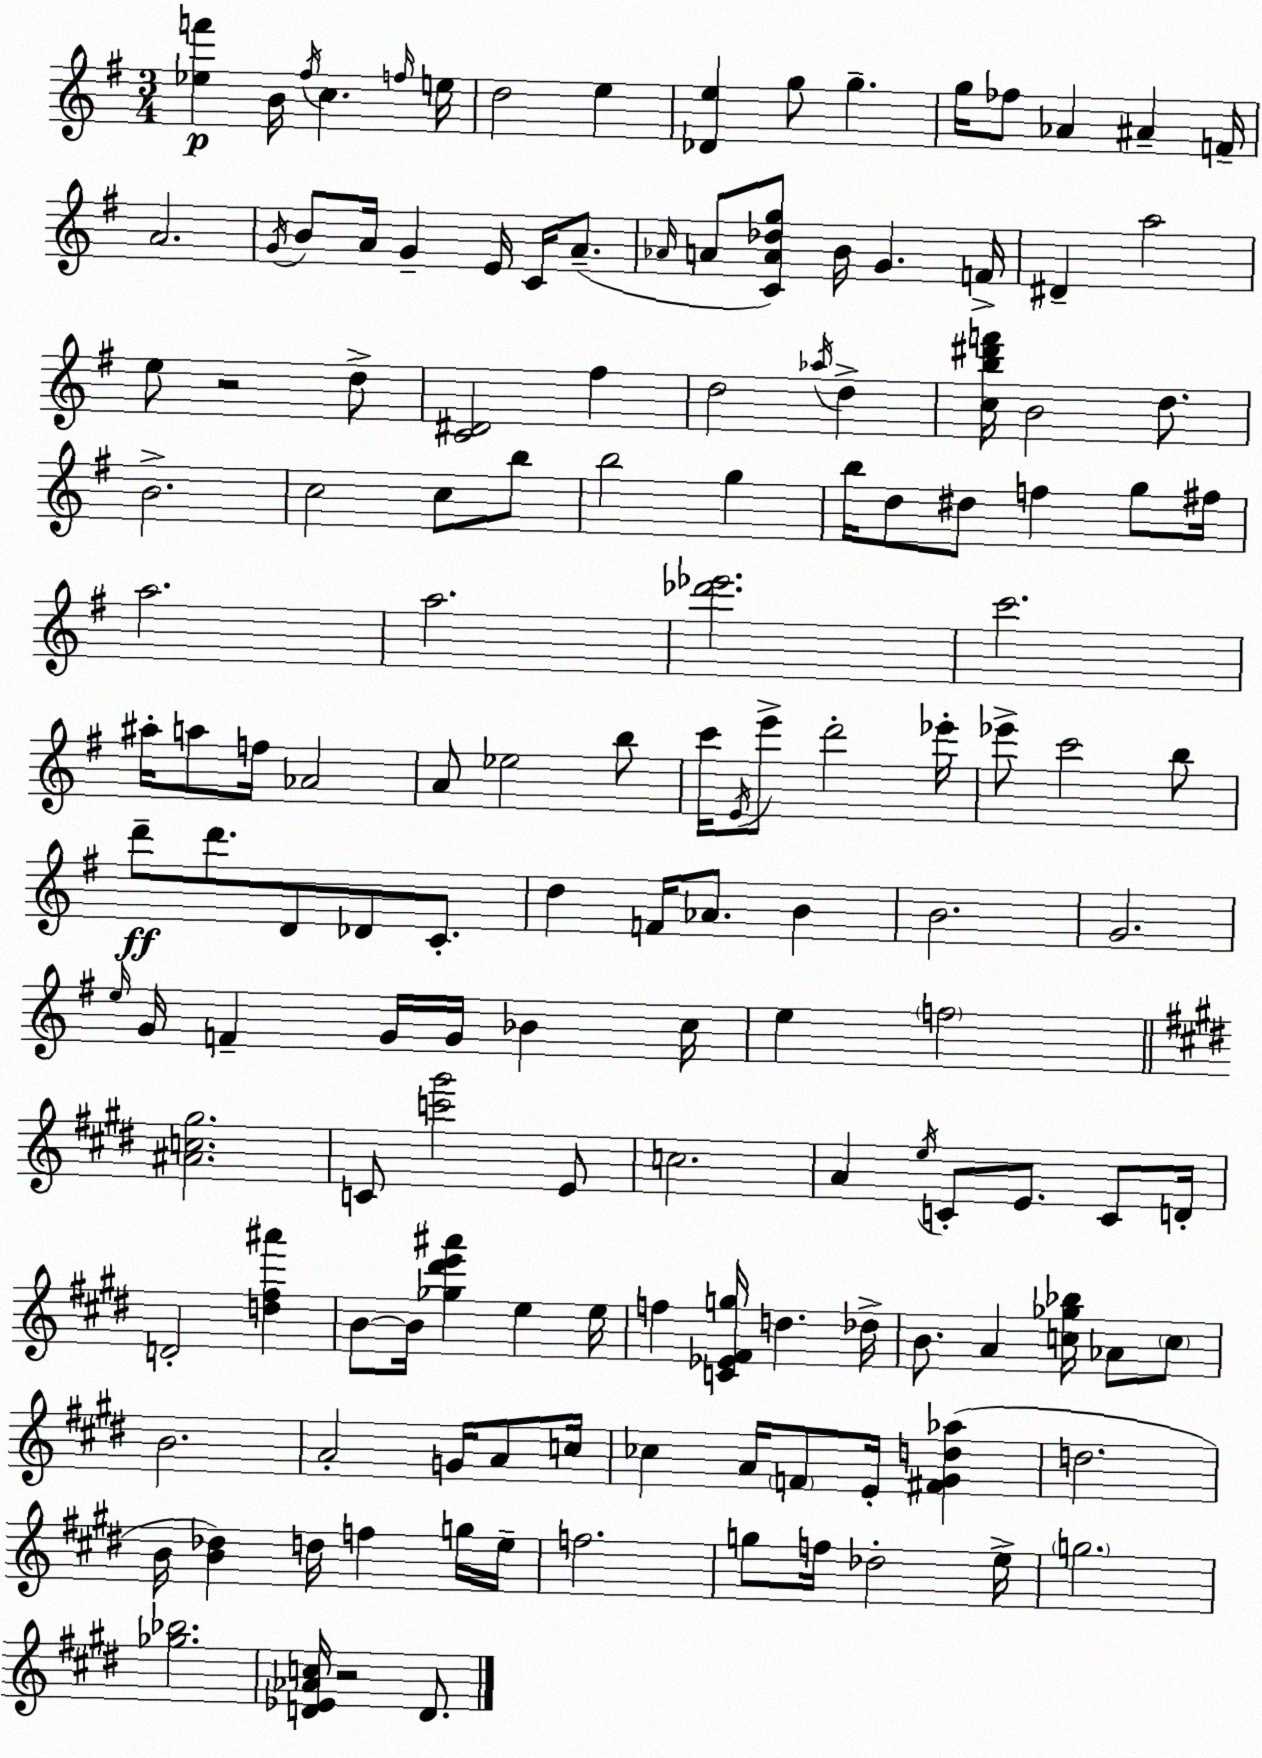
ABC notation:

X:1
T:
M:3/4
L:1/8
K:Em
!p![_e=f']2 B/2 {/^f/2} c3 {=f/2} =e/2 | d4 e2 | [_De]2 g !tenuto!g3 | g/2 _f _A2 !tenuto!^A2 !tenuto!=F/2 |
A6 | {/G/2} B A/2 !tenuto!G2 E/2 C/2 (!tenuto!A3/2 | {_A/2} =A [C=A_dg]) B/2 G3 !accent!=F/2 | !tenuto!^D2 a4 |
e z4 !accent!d | [C^D]4 f2 | d4 {/_a/2} !accent!d2 | [cb^d'=f']/2 B4 =d3/2 |
!accent!B6 | c4 c b | b4 g2 | b/2 d ^d =f2 g ^f/2 |
a6 | a6 | [_d'_e']6 | c'6 |
.^a/2 =a =f/2 _A4 | A _e4 b | c'/2 {/E/2} !accent!e' .d'4 ._e'/2 | !accent!_e' c'4 b |
!ff!!tenuto!d' d'3/2 D _D .C3/2 | d2 =F/2 _A3/2 B2 | B6 | G6 |
{e/2} G/2 !tenuto!=F2 G/2 G/2 _B2 c/2 | e2 =f4 ||
K:E
[^A=cg]6 | =C [=c'g']4 E | =c6 | A2 {/e/2} .=C E3/2 =C .=D/2 |
.=D4 [=df^a']2 | B- B/2 [_gd'e'^a']2 e2 e/2 | =f2 [=C_E^F=g]/2 =d3 !accent!_d/2 | B3/2 A2 [=c_g_b]/2 _A =c |
B6 | .A4 =G/2 A =c/2 | _c2 A/2 =F .E/2 ([^FG=d_a]2 | =d6 |
B/2 [B_d]2) =d/2 =f2 =g/2 !tenuto!e/2 | =f6 | =g =f/2 ._d4 !accent!e/2 | =g6 |
[_g_b]6 | [=D_E_A=c]/2 z4 =D3/2 |]